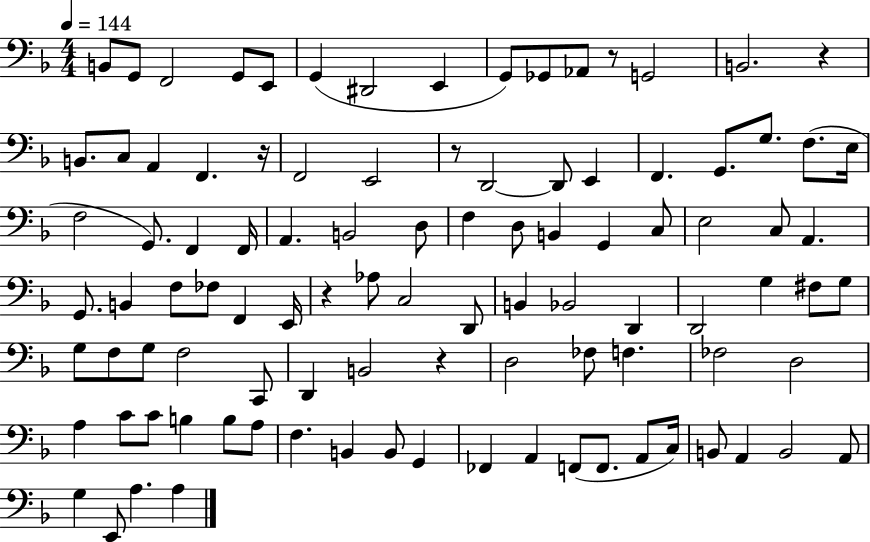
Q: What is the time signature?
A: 4/4